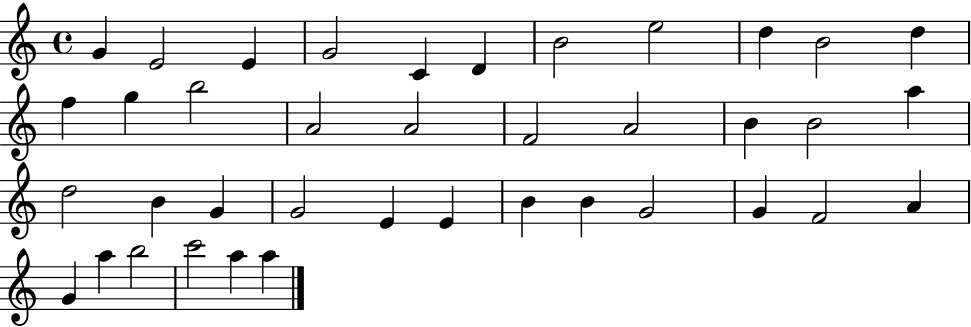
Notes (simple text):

G4/q E4/h E4/q G4/h C4/q D4/q B4/h E5/h D5/q B4/h D5/q F5/q G5/q B5/h A4/h A4/h F4/h A4/h B4/q B4/h A5/q D5/h B4/q G4/q G4/h E4/q E4/q B4/q B4/q G4/h G4/q F4/h A4/q G4/q A5/q B5/h C6/h A5/q A5/q